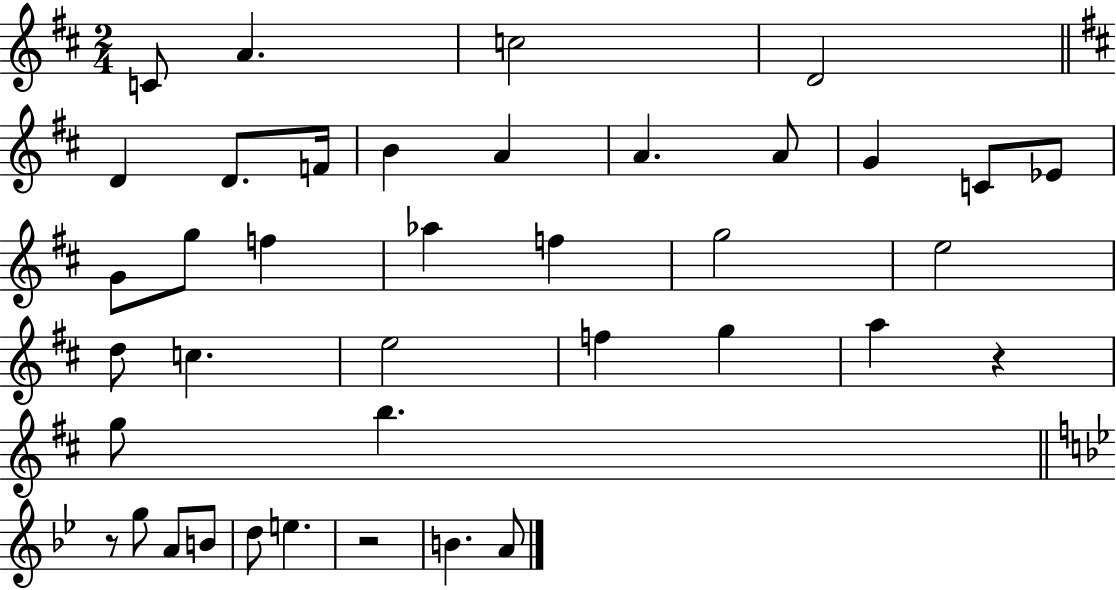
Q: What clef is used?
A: treble